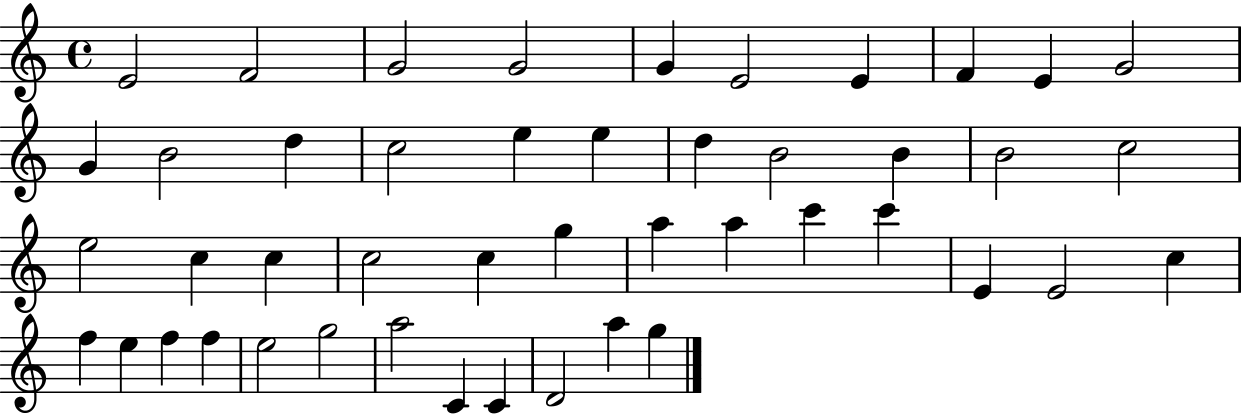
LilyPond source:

{
  \clef treble
  \time 4/4
  \defaultTimeSignature
  \key c \major
  e'2 f'2 | g'2 g'2 | g'4 e'2 e'4 | f'4 e'4 g'2 | \break g'4 b'2 d''4 | c''2 e''4 e''4 | d''4 b'2 b'4 | b'2 c''2 | \break e''2 c''4 c''4 | c''2 c''4 g''4 | a''4 a''4 c'''4 c'''4 | e'4 e'2 c''4 | \break f''4 e''4 f''4 f''4 | e''2 g''2 | a''2 c'4 c'4 | d'2 a''4 g''4 | \break \bar "|."
}